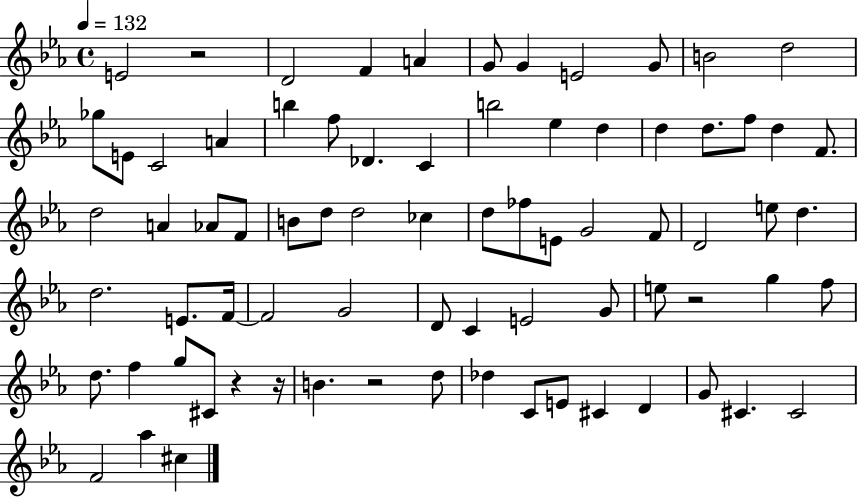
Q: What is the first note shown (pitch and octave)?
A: E4